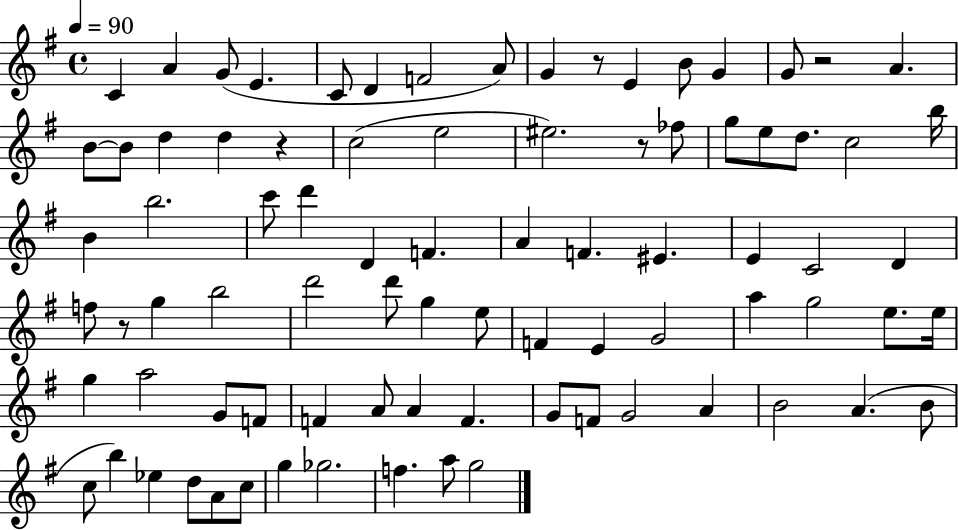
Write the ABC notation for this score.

X:1
T:
M:C
L:1/8
Q:1/4=90
K:G
C2 A2 (G E3 | C D2 =F4 A) | G2 z E2 B G2 | G z4 A3 |
B- B d2 d2 z2 | (c4 e4 | ^e6) z _f | g e d3/2 c4 b/2 |
B2 b6 | c' d'2 D2 =F3 | A2 =F3 ^E3 | E2 C4 D2 |
=f z g2 b4 | d'4 d' g2 e | =F2 E2 G4 | a2 g4 e3/2 e/2 |
g2 a4 G =F | =F2 A A2 =F3 | G =F G4 A2 | B4 (A3 B |
c b2) _e2 d A c | g2 _g6 | =f3 a g4 |]